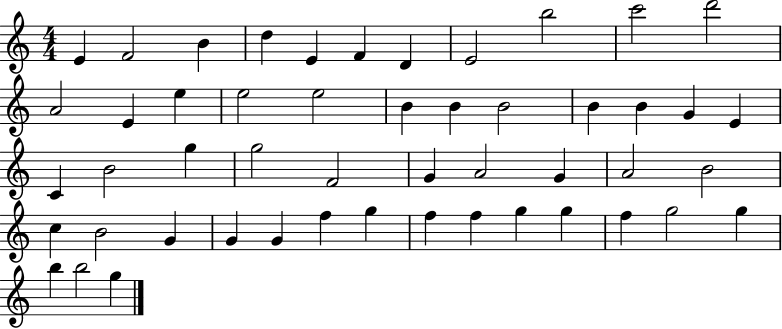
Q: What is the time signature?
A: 4/4